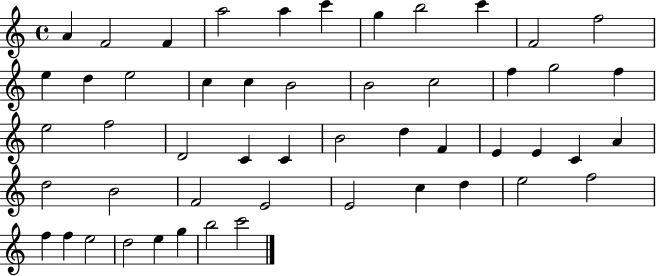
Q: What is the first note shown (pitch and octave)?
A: A4